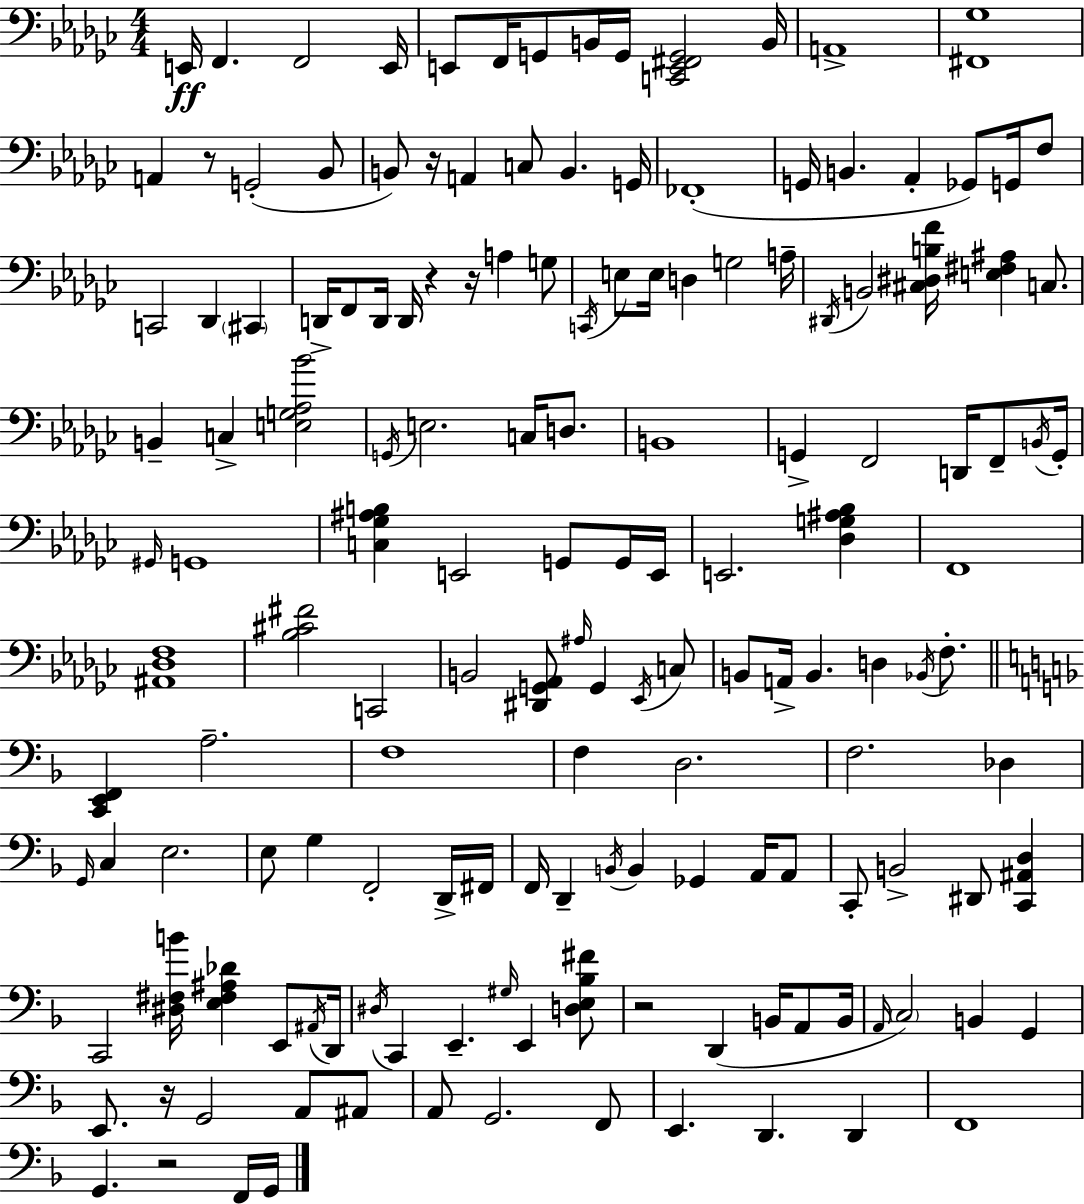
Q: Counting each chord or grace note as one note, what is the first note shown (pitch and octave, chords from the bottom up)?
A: E2